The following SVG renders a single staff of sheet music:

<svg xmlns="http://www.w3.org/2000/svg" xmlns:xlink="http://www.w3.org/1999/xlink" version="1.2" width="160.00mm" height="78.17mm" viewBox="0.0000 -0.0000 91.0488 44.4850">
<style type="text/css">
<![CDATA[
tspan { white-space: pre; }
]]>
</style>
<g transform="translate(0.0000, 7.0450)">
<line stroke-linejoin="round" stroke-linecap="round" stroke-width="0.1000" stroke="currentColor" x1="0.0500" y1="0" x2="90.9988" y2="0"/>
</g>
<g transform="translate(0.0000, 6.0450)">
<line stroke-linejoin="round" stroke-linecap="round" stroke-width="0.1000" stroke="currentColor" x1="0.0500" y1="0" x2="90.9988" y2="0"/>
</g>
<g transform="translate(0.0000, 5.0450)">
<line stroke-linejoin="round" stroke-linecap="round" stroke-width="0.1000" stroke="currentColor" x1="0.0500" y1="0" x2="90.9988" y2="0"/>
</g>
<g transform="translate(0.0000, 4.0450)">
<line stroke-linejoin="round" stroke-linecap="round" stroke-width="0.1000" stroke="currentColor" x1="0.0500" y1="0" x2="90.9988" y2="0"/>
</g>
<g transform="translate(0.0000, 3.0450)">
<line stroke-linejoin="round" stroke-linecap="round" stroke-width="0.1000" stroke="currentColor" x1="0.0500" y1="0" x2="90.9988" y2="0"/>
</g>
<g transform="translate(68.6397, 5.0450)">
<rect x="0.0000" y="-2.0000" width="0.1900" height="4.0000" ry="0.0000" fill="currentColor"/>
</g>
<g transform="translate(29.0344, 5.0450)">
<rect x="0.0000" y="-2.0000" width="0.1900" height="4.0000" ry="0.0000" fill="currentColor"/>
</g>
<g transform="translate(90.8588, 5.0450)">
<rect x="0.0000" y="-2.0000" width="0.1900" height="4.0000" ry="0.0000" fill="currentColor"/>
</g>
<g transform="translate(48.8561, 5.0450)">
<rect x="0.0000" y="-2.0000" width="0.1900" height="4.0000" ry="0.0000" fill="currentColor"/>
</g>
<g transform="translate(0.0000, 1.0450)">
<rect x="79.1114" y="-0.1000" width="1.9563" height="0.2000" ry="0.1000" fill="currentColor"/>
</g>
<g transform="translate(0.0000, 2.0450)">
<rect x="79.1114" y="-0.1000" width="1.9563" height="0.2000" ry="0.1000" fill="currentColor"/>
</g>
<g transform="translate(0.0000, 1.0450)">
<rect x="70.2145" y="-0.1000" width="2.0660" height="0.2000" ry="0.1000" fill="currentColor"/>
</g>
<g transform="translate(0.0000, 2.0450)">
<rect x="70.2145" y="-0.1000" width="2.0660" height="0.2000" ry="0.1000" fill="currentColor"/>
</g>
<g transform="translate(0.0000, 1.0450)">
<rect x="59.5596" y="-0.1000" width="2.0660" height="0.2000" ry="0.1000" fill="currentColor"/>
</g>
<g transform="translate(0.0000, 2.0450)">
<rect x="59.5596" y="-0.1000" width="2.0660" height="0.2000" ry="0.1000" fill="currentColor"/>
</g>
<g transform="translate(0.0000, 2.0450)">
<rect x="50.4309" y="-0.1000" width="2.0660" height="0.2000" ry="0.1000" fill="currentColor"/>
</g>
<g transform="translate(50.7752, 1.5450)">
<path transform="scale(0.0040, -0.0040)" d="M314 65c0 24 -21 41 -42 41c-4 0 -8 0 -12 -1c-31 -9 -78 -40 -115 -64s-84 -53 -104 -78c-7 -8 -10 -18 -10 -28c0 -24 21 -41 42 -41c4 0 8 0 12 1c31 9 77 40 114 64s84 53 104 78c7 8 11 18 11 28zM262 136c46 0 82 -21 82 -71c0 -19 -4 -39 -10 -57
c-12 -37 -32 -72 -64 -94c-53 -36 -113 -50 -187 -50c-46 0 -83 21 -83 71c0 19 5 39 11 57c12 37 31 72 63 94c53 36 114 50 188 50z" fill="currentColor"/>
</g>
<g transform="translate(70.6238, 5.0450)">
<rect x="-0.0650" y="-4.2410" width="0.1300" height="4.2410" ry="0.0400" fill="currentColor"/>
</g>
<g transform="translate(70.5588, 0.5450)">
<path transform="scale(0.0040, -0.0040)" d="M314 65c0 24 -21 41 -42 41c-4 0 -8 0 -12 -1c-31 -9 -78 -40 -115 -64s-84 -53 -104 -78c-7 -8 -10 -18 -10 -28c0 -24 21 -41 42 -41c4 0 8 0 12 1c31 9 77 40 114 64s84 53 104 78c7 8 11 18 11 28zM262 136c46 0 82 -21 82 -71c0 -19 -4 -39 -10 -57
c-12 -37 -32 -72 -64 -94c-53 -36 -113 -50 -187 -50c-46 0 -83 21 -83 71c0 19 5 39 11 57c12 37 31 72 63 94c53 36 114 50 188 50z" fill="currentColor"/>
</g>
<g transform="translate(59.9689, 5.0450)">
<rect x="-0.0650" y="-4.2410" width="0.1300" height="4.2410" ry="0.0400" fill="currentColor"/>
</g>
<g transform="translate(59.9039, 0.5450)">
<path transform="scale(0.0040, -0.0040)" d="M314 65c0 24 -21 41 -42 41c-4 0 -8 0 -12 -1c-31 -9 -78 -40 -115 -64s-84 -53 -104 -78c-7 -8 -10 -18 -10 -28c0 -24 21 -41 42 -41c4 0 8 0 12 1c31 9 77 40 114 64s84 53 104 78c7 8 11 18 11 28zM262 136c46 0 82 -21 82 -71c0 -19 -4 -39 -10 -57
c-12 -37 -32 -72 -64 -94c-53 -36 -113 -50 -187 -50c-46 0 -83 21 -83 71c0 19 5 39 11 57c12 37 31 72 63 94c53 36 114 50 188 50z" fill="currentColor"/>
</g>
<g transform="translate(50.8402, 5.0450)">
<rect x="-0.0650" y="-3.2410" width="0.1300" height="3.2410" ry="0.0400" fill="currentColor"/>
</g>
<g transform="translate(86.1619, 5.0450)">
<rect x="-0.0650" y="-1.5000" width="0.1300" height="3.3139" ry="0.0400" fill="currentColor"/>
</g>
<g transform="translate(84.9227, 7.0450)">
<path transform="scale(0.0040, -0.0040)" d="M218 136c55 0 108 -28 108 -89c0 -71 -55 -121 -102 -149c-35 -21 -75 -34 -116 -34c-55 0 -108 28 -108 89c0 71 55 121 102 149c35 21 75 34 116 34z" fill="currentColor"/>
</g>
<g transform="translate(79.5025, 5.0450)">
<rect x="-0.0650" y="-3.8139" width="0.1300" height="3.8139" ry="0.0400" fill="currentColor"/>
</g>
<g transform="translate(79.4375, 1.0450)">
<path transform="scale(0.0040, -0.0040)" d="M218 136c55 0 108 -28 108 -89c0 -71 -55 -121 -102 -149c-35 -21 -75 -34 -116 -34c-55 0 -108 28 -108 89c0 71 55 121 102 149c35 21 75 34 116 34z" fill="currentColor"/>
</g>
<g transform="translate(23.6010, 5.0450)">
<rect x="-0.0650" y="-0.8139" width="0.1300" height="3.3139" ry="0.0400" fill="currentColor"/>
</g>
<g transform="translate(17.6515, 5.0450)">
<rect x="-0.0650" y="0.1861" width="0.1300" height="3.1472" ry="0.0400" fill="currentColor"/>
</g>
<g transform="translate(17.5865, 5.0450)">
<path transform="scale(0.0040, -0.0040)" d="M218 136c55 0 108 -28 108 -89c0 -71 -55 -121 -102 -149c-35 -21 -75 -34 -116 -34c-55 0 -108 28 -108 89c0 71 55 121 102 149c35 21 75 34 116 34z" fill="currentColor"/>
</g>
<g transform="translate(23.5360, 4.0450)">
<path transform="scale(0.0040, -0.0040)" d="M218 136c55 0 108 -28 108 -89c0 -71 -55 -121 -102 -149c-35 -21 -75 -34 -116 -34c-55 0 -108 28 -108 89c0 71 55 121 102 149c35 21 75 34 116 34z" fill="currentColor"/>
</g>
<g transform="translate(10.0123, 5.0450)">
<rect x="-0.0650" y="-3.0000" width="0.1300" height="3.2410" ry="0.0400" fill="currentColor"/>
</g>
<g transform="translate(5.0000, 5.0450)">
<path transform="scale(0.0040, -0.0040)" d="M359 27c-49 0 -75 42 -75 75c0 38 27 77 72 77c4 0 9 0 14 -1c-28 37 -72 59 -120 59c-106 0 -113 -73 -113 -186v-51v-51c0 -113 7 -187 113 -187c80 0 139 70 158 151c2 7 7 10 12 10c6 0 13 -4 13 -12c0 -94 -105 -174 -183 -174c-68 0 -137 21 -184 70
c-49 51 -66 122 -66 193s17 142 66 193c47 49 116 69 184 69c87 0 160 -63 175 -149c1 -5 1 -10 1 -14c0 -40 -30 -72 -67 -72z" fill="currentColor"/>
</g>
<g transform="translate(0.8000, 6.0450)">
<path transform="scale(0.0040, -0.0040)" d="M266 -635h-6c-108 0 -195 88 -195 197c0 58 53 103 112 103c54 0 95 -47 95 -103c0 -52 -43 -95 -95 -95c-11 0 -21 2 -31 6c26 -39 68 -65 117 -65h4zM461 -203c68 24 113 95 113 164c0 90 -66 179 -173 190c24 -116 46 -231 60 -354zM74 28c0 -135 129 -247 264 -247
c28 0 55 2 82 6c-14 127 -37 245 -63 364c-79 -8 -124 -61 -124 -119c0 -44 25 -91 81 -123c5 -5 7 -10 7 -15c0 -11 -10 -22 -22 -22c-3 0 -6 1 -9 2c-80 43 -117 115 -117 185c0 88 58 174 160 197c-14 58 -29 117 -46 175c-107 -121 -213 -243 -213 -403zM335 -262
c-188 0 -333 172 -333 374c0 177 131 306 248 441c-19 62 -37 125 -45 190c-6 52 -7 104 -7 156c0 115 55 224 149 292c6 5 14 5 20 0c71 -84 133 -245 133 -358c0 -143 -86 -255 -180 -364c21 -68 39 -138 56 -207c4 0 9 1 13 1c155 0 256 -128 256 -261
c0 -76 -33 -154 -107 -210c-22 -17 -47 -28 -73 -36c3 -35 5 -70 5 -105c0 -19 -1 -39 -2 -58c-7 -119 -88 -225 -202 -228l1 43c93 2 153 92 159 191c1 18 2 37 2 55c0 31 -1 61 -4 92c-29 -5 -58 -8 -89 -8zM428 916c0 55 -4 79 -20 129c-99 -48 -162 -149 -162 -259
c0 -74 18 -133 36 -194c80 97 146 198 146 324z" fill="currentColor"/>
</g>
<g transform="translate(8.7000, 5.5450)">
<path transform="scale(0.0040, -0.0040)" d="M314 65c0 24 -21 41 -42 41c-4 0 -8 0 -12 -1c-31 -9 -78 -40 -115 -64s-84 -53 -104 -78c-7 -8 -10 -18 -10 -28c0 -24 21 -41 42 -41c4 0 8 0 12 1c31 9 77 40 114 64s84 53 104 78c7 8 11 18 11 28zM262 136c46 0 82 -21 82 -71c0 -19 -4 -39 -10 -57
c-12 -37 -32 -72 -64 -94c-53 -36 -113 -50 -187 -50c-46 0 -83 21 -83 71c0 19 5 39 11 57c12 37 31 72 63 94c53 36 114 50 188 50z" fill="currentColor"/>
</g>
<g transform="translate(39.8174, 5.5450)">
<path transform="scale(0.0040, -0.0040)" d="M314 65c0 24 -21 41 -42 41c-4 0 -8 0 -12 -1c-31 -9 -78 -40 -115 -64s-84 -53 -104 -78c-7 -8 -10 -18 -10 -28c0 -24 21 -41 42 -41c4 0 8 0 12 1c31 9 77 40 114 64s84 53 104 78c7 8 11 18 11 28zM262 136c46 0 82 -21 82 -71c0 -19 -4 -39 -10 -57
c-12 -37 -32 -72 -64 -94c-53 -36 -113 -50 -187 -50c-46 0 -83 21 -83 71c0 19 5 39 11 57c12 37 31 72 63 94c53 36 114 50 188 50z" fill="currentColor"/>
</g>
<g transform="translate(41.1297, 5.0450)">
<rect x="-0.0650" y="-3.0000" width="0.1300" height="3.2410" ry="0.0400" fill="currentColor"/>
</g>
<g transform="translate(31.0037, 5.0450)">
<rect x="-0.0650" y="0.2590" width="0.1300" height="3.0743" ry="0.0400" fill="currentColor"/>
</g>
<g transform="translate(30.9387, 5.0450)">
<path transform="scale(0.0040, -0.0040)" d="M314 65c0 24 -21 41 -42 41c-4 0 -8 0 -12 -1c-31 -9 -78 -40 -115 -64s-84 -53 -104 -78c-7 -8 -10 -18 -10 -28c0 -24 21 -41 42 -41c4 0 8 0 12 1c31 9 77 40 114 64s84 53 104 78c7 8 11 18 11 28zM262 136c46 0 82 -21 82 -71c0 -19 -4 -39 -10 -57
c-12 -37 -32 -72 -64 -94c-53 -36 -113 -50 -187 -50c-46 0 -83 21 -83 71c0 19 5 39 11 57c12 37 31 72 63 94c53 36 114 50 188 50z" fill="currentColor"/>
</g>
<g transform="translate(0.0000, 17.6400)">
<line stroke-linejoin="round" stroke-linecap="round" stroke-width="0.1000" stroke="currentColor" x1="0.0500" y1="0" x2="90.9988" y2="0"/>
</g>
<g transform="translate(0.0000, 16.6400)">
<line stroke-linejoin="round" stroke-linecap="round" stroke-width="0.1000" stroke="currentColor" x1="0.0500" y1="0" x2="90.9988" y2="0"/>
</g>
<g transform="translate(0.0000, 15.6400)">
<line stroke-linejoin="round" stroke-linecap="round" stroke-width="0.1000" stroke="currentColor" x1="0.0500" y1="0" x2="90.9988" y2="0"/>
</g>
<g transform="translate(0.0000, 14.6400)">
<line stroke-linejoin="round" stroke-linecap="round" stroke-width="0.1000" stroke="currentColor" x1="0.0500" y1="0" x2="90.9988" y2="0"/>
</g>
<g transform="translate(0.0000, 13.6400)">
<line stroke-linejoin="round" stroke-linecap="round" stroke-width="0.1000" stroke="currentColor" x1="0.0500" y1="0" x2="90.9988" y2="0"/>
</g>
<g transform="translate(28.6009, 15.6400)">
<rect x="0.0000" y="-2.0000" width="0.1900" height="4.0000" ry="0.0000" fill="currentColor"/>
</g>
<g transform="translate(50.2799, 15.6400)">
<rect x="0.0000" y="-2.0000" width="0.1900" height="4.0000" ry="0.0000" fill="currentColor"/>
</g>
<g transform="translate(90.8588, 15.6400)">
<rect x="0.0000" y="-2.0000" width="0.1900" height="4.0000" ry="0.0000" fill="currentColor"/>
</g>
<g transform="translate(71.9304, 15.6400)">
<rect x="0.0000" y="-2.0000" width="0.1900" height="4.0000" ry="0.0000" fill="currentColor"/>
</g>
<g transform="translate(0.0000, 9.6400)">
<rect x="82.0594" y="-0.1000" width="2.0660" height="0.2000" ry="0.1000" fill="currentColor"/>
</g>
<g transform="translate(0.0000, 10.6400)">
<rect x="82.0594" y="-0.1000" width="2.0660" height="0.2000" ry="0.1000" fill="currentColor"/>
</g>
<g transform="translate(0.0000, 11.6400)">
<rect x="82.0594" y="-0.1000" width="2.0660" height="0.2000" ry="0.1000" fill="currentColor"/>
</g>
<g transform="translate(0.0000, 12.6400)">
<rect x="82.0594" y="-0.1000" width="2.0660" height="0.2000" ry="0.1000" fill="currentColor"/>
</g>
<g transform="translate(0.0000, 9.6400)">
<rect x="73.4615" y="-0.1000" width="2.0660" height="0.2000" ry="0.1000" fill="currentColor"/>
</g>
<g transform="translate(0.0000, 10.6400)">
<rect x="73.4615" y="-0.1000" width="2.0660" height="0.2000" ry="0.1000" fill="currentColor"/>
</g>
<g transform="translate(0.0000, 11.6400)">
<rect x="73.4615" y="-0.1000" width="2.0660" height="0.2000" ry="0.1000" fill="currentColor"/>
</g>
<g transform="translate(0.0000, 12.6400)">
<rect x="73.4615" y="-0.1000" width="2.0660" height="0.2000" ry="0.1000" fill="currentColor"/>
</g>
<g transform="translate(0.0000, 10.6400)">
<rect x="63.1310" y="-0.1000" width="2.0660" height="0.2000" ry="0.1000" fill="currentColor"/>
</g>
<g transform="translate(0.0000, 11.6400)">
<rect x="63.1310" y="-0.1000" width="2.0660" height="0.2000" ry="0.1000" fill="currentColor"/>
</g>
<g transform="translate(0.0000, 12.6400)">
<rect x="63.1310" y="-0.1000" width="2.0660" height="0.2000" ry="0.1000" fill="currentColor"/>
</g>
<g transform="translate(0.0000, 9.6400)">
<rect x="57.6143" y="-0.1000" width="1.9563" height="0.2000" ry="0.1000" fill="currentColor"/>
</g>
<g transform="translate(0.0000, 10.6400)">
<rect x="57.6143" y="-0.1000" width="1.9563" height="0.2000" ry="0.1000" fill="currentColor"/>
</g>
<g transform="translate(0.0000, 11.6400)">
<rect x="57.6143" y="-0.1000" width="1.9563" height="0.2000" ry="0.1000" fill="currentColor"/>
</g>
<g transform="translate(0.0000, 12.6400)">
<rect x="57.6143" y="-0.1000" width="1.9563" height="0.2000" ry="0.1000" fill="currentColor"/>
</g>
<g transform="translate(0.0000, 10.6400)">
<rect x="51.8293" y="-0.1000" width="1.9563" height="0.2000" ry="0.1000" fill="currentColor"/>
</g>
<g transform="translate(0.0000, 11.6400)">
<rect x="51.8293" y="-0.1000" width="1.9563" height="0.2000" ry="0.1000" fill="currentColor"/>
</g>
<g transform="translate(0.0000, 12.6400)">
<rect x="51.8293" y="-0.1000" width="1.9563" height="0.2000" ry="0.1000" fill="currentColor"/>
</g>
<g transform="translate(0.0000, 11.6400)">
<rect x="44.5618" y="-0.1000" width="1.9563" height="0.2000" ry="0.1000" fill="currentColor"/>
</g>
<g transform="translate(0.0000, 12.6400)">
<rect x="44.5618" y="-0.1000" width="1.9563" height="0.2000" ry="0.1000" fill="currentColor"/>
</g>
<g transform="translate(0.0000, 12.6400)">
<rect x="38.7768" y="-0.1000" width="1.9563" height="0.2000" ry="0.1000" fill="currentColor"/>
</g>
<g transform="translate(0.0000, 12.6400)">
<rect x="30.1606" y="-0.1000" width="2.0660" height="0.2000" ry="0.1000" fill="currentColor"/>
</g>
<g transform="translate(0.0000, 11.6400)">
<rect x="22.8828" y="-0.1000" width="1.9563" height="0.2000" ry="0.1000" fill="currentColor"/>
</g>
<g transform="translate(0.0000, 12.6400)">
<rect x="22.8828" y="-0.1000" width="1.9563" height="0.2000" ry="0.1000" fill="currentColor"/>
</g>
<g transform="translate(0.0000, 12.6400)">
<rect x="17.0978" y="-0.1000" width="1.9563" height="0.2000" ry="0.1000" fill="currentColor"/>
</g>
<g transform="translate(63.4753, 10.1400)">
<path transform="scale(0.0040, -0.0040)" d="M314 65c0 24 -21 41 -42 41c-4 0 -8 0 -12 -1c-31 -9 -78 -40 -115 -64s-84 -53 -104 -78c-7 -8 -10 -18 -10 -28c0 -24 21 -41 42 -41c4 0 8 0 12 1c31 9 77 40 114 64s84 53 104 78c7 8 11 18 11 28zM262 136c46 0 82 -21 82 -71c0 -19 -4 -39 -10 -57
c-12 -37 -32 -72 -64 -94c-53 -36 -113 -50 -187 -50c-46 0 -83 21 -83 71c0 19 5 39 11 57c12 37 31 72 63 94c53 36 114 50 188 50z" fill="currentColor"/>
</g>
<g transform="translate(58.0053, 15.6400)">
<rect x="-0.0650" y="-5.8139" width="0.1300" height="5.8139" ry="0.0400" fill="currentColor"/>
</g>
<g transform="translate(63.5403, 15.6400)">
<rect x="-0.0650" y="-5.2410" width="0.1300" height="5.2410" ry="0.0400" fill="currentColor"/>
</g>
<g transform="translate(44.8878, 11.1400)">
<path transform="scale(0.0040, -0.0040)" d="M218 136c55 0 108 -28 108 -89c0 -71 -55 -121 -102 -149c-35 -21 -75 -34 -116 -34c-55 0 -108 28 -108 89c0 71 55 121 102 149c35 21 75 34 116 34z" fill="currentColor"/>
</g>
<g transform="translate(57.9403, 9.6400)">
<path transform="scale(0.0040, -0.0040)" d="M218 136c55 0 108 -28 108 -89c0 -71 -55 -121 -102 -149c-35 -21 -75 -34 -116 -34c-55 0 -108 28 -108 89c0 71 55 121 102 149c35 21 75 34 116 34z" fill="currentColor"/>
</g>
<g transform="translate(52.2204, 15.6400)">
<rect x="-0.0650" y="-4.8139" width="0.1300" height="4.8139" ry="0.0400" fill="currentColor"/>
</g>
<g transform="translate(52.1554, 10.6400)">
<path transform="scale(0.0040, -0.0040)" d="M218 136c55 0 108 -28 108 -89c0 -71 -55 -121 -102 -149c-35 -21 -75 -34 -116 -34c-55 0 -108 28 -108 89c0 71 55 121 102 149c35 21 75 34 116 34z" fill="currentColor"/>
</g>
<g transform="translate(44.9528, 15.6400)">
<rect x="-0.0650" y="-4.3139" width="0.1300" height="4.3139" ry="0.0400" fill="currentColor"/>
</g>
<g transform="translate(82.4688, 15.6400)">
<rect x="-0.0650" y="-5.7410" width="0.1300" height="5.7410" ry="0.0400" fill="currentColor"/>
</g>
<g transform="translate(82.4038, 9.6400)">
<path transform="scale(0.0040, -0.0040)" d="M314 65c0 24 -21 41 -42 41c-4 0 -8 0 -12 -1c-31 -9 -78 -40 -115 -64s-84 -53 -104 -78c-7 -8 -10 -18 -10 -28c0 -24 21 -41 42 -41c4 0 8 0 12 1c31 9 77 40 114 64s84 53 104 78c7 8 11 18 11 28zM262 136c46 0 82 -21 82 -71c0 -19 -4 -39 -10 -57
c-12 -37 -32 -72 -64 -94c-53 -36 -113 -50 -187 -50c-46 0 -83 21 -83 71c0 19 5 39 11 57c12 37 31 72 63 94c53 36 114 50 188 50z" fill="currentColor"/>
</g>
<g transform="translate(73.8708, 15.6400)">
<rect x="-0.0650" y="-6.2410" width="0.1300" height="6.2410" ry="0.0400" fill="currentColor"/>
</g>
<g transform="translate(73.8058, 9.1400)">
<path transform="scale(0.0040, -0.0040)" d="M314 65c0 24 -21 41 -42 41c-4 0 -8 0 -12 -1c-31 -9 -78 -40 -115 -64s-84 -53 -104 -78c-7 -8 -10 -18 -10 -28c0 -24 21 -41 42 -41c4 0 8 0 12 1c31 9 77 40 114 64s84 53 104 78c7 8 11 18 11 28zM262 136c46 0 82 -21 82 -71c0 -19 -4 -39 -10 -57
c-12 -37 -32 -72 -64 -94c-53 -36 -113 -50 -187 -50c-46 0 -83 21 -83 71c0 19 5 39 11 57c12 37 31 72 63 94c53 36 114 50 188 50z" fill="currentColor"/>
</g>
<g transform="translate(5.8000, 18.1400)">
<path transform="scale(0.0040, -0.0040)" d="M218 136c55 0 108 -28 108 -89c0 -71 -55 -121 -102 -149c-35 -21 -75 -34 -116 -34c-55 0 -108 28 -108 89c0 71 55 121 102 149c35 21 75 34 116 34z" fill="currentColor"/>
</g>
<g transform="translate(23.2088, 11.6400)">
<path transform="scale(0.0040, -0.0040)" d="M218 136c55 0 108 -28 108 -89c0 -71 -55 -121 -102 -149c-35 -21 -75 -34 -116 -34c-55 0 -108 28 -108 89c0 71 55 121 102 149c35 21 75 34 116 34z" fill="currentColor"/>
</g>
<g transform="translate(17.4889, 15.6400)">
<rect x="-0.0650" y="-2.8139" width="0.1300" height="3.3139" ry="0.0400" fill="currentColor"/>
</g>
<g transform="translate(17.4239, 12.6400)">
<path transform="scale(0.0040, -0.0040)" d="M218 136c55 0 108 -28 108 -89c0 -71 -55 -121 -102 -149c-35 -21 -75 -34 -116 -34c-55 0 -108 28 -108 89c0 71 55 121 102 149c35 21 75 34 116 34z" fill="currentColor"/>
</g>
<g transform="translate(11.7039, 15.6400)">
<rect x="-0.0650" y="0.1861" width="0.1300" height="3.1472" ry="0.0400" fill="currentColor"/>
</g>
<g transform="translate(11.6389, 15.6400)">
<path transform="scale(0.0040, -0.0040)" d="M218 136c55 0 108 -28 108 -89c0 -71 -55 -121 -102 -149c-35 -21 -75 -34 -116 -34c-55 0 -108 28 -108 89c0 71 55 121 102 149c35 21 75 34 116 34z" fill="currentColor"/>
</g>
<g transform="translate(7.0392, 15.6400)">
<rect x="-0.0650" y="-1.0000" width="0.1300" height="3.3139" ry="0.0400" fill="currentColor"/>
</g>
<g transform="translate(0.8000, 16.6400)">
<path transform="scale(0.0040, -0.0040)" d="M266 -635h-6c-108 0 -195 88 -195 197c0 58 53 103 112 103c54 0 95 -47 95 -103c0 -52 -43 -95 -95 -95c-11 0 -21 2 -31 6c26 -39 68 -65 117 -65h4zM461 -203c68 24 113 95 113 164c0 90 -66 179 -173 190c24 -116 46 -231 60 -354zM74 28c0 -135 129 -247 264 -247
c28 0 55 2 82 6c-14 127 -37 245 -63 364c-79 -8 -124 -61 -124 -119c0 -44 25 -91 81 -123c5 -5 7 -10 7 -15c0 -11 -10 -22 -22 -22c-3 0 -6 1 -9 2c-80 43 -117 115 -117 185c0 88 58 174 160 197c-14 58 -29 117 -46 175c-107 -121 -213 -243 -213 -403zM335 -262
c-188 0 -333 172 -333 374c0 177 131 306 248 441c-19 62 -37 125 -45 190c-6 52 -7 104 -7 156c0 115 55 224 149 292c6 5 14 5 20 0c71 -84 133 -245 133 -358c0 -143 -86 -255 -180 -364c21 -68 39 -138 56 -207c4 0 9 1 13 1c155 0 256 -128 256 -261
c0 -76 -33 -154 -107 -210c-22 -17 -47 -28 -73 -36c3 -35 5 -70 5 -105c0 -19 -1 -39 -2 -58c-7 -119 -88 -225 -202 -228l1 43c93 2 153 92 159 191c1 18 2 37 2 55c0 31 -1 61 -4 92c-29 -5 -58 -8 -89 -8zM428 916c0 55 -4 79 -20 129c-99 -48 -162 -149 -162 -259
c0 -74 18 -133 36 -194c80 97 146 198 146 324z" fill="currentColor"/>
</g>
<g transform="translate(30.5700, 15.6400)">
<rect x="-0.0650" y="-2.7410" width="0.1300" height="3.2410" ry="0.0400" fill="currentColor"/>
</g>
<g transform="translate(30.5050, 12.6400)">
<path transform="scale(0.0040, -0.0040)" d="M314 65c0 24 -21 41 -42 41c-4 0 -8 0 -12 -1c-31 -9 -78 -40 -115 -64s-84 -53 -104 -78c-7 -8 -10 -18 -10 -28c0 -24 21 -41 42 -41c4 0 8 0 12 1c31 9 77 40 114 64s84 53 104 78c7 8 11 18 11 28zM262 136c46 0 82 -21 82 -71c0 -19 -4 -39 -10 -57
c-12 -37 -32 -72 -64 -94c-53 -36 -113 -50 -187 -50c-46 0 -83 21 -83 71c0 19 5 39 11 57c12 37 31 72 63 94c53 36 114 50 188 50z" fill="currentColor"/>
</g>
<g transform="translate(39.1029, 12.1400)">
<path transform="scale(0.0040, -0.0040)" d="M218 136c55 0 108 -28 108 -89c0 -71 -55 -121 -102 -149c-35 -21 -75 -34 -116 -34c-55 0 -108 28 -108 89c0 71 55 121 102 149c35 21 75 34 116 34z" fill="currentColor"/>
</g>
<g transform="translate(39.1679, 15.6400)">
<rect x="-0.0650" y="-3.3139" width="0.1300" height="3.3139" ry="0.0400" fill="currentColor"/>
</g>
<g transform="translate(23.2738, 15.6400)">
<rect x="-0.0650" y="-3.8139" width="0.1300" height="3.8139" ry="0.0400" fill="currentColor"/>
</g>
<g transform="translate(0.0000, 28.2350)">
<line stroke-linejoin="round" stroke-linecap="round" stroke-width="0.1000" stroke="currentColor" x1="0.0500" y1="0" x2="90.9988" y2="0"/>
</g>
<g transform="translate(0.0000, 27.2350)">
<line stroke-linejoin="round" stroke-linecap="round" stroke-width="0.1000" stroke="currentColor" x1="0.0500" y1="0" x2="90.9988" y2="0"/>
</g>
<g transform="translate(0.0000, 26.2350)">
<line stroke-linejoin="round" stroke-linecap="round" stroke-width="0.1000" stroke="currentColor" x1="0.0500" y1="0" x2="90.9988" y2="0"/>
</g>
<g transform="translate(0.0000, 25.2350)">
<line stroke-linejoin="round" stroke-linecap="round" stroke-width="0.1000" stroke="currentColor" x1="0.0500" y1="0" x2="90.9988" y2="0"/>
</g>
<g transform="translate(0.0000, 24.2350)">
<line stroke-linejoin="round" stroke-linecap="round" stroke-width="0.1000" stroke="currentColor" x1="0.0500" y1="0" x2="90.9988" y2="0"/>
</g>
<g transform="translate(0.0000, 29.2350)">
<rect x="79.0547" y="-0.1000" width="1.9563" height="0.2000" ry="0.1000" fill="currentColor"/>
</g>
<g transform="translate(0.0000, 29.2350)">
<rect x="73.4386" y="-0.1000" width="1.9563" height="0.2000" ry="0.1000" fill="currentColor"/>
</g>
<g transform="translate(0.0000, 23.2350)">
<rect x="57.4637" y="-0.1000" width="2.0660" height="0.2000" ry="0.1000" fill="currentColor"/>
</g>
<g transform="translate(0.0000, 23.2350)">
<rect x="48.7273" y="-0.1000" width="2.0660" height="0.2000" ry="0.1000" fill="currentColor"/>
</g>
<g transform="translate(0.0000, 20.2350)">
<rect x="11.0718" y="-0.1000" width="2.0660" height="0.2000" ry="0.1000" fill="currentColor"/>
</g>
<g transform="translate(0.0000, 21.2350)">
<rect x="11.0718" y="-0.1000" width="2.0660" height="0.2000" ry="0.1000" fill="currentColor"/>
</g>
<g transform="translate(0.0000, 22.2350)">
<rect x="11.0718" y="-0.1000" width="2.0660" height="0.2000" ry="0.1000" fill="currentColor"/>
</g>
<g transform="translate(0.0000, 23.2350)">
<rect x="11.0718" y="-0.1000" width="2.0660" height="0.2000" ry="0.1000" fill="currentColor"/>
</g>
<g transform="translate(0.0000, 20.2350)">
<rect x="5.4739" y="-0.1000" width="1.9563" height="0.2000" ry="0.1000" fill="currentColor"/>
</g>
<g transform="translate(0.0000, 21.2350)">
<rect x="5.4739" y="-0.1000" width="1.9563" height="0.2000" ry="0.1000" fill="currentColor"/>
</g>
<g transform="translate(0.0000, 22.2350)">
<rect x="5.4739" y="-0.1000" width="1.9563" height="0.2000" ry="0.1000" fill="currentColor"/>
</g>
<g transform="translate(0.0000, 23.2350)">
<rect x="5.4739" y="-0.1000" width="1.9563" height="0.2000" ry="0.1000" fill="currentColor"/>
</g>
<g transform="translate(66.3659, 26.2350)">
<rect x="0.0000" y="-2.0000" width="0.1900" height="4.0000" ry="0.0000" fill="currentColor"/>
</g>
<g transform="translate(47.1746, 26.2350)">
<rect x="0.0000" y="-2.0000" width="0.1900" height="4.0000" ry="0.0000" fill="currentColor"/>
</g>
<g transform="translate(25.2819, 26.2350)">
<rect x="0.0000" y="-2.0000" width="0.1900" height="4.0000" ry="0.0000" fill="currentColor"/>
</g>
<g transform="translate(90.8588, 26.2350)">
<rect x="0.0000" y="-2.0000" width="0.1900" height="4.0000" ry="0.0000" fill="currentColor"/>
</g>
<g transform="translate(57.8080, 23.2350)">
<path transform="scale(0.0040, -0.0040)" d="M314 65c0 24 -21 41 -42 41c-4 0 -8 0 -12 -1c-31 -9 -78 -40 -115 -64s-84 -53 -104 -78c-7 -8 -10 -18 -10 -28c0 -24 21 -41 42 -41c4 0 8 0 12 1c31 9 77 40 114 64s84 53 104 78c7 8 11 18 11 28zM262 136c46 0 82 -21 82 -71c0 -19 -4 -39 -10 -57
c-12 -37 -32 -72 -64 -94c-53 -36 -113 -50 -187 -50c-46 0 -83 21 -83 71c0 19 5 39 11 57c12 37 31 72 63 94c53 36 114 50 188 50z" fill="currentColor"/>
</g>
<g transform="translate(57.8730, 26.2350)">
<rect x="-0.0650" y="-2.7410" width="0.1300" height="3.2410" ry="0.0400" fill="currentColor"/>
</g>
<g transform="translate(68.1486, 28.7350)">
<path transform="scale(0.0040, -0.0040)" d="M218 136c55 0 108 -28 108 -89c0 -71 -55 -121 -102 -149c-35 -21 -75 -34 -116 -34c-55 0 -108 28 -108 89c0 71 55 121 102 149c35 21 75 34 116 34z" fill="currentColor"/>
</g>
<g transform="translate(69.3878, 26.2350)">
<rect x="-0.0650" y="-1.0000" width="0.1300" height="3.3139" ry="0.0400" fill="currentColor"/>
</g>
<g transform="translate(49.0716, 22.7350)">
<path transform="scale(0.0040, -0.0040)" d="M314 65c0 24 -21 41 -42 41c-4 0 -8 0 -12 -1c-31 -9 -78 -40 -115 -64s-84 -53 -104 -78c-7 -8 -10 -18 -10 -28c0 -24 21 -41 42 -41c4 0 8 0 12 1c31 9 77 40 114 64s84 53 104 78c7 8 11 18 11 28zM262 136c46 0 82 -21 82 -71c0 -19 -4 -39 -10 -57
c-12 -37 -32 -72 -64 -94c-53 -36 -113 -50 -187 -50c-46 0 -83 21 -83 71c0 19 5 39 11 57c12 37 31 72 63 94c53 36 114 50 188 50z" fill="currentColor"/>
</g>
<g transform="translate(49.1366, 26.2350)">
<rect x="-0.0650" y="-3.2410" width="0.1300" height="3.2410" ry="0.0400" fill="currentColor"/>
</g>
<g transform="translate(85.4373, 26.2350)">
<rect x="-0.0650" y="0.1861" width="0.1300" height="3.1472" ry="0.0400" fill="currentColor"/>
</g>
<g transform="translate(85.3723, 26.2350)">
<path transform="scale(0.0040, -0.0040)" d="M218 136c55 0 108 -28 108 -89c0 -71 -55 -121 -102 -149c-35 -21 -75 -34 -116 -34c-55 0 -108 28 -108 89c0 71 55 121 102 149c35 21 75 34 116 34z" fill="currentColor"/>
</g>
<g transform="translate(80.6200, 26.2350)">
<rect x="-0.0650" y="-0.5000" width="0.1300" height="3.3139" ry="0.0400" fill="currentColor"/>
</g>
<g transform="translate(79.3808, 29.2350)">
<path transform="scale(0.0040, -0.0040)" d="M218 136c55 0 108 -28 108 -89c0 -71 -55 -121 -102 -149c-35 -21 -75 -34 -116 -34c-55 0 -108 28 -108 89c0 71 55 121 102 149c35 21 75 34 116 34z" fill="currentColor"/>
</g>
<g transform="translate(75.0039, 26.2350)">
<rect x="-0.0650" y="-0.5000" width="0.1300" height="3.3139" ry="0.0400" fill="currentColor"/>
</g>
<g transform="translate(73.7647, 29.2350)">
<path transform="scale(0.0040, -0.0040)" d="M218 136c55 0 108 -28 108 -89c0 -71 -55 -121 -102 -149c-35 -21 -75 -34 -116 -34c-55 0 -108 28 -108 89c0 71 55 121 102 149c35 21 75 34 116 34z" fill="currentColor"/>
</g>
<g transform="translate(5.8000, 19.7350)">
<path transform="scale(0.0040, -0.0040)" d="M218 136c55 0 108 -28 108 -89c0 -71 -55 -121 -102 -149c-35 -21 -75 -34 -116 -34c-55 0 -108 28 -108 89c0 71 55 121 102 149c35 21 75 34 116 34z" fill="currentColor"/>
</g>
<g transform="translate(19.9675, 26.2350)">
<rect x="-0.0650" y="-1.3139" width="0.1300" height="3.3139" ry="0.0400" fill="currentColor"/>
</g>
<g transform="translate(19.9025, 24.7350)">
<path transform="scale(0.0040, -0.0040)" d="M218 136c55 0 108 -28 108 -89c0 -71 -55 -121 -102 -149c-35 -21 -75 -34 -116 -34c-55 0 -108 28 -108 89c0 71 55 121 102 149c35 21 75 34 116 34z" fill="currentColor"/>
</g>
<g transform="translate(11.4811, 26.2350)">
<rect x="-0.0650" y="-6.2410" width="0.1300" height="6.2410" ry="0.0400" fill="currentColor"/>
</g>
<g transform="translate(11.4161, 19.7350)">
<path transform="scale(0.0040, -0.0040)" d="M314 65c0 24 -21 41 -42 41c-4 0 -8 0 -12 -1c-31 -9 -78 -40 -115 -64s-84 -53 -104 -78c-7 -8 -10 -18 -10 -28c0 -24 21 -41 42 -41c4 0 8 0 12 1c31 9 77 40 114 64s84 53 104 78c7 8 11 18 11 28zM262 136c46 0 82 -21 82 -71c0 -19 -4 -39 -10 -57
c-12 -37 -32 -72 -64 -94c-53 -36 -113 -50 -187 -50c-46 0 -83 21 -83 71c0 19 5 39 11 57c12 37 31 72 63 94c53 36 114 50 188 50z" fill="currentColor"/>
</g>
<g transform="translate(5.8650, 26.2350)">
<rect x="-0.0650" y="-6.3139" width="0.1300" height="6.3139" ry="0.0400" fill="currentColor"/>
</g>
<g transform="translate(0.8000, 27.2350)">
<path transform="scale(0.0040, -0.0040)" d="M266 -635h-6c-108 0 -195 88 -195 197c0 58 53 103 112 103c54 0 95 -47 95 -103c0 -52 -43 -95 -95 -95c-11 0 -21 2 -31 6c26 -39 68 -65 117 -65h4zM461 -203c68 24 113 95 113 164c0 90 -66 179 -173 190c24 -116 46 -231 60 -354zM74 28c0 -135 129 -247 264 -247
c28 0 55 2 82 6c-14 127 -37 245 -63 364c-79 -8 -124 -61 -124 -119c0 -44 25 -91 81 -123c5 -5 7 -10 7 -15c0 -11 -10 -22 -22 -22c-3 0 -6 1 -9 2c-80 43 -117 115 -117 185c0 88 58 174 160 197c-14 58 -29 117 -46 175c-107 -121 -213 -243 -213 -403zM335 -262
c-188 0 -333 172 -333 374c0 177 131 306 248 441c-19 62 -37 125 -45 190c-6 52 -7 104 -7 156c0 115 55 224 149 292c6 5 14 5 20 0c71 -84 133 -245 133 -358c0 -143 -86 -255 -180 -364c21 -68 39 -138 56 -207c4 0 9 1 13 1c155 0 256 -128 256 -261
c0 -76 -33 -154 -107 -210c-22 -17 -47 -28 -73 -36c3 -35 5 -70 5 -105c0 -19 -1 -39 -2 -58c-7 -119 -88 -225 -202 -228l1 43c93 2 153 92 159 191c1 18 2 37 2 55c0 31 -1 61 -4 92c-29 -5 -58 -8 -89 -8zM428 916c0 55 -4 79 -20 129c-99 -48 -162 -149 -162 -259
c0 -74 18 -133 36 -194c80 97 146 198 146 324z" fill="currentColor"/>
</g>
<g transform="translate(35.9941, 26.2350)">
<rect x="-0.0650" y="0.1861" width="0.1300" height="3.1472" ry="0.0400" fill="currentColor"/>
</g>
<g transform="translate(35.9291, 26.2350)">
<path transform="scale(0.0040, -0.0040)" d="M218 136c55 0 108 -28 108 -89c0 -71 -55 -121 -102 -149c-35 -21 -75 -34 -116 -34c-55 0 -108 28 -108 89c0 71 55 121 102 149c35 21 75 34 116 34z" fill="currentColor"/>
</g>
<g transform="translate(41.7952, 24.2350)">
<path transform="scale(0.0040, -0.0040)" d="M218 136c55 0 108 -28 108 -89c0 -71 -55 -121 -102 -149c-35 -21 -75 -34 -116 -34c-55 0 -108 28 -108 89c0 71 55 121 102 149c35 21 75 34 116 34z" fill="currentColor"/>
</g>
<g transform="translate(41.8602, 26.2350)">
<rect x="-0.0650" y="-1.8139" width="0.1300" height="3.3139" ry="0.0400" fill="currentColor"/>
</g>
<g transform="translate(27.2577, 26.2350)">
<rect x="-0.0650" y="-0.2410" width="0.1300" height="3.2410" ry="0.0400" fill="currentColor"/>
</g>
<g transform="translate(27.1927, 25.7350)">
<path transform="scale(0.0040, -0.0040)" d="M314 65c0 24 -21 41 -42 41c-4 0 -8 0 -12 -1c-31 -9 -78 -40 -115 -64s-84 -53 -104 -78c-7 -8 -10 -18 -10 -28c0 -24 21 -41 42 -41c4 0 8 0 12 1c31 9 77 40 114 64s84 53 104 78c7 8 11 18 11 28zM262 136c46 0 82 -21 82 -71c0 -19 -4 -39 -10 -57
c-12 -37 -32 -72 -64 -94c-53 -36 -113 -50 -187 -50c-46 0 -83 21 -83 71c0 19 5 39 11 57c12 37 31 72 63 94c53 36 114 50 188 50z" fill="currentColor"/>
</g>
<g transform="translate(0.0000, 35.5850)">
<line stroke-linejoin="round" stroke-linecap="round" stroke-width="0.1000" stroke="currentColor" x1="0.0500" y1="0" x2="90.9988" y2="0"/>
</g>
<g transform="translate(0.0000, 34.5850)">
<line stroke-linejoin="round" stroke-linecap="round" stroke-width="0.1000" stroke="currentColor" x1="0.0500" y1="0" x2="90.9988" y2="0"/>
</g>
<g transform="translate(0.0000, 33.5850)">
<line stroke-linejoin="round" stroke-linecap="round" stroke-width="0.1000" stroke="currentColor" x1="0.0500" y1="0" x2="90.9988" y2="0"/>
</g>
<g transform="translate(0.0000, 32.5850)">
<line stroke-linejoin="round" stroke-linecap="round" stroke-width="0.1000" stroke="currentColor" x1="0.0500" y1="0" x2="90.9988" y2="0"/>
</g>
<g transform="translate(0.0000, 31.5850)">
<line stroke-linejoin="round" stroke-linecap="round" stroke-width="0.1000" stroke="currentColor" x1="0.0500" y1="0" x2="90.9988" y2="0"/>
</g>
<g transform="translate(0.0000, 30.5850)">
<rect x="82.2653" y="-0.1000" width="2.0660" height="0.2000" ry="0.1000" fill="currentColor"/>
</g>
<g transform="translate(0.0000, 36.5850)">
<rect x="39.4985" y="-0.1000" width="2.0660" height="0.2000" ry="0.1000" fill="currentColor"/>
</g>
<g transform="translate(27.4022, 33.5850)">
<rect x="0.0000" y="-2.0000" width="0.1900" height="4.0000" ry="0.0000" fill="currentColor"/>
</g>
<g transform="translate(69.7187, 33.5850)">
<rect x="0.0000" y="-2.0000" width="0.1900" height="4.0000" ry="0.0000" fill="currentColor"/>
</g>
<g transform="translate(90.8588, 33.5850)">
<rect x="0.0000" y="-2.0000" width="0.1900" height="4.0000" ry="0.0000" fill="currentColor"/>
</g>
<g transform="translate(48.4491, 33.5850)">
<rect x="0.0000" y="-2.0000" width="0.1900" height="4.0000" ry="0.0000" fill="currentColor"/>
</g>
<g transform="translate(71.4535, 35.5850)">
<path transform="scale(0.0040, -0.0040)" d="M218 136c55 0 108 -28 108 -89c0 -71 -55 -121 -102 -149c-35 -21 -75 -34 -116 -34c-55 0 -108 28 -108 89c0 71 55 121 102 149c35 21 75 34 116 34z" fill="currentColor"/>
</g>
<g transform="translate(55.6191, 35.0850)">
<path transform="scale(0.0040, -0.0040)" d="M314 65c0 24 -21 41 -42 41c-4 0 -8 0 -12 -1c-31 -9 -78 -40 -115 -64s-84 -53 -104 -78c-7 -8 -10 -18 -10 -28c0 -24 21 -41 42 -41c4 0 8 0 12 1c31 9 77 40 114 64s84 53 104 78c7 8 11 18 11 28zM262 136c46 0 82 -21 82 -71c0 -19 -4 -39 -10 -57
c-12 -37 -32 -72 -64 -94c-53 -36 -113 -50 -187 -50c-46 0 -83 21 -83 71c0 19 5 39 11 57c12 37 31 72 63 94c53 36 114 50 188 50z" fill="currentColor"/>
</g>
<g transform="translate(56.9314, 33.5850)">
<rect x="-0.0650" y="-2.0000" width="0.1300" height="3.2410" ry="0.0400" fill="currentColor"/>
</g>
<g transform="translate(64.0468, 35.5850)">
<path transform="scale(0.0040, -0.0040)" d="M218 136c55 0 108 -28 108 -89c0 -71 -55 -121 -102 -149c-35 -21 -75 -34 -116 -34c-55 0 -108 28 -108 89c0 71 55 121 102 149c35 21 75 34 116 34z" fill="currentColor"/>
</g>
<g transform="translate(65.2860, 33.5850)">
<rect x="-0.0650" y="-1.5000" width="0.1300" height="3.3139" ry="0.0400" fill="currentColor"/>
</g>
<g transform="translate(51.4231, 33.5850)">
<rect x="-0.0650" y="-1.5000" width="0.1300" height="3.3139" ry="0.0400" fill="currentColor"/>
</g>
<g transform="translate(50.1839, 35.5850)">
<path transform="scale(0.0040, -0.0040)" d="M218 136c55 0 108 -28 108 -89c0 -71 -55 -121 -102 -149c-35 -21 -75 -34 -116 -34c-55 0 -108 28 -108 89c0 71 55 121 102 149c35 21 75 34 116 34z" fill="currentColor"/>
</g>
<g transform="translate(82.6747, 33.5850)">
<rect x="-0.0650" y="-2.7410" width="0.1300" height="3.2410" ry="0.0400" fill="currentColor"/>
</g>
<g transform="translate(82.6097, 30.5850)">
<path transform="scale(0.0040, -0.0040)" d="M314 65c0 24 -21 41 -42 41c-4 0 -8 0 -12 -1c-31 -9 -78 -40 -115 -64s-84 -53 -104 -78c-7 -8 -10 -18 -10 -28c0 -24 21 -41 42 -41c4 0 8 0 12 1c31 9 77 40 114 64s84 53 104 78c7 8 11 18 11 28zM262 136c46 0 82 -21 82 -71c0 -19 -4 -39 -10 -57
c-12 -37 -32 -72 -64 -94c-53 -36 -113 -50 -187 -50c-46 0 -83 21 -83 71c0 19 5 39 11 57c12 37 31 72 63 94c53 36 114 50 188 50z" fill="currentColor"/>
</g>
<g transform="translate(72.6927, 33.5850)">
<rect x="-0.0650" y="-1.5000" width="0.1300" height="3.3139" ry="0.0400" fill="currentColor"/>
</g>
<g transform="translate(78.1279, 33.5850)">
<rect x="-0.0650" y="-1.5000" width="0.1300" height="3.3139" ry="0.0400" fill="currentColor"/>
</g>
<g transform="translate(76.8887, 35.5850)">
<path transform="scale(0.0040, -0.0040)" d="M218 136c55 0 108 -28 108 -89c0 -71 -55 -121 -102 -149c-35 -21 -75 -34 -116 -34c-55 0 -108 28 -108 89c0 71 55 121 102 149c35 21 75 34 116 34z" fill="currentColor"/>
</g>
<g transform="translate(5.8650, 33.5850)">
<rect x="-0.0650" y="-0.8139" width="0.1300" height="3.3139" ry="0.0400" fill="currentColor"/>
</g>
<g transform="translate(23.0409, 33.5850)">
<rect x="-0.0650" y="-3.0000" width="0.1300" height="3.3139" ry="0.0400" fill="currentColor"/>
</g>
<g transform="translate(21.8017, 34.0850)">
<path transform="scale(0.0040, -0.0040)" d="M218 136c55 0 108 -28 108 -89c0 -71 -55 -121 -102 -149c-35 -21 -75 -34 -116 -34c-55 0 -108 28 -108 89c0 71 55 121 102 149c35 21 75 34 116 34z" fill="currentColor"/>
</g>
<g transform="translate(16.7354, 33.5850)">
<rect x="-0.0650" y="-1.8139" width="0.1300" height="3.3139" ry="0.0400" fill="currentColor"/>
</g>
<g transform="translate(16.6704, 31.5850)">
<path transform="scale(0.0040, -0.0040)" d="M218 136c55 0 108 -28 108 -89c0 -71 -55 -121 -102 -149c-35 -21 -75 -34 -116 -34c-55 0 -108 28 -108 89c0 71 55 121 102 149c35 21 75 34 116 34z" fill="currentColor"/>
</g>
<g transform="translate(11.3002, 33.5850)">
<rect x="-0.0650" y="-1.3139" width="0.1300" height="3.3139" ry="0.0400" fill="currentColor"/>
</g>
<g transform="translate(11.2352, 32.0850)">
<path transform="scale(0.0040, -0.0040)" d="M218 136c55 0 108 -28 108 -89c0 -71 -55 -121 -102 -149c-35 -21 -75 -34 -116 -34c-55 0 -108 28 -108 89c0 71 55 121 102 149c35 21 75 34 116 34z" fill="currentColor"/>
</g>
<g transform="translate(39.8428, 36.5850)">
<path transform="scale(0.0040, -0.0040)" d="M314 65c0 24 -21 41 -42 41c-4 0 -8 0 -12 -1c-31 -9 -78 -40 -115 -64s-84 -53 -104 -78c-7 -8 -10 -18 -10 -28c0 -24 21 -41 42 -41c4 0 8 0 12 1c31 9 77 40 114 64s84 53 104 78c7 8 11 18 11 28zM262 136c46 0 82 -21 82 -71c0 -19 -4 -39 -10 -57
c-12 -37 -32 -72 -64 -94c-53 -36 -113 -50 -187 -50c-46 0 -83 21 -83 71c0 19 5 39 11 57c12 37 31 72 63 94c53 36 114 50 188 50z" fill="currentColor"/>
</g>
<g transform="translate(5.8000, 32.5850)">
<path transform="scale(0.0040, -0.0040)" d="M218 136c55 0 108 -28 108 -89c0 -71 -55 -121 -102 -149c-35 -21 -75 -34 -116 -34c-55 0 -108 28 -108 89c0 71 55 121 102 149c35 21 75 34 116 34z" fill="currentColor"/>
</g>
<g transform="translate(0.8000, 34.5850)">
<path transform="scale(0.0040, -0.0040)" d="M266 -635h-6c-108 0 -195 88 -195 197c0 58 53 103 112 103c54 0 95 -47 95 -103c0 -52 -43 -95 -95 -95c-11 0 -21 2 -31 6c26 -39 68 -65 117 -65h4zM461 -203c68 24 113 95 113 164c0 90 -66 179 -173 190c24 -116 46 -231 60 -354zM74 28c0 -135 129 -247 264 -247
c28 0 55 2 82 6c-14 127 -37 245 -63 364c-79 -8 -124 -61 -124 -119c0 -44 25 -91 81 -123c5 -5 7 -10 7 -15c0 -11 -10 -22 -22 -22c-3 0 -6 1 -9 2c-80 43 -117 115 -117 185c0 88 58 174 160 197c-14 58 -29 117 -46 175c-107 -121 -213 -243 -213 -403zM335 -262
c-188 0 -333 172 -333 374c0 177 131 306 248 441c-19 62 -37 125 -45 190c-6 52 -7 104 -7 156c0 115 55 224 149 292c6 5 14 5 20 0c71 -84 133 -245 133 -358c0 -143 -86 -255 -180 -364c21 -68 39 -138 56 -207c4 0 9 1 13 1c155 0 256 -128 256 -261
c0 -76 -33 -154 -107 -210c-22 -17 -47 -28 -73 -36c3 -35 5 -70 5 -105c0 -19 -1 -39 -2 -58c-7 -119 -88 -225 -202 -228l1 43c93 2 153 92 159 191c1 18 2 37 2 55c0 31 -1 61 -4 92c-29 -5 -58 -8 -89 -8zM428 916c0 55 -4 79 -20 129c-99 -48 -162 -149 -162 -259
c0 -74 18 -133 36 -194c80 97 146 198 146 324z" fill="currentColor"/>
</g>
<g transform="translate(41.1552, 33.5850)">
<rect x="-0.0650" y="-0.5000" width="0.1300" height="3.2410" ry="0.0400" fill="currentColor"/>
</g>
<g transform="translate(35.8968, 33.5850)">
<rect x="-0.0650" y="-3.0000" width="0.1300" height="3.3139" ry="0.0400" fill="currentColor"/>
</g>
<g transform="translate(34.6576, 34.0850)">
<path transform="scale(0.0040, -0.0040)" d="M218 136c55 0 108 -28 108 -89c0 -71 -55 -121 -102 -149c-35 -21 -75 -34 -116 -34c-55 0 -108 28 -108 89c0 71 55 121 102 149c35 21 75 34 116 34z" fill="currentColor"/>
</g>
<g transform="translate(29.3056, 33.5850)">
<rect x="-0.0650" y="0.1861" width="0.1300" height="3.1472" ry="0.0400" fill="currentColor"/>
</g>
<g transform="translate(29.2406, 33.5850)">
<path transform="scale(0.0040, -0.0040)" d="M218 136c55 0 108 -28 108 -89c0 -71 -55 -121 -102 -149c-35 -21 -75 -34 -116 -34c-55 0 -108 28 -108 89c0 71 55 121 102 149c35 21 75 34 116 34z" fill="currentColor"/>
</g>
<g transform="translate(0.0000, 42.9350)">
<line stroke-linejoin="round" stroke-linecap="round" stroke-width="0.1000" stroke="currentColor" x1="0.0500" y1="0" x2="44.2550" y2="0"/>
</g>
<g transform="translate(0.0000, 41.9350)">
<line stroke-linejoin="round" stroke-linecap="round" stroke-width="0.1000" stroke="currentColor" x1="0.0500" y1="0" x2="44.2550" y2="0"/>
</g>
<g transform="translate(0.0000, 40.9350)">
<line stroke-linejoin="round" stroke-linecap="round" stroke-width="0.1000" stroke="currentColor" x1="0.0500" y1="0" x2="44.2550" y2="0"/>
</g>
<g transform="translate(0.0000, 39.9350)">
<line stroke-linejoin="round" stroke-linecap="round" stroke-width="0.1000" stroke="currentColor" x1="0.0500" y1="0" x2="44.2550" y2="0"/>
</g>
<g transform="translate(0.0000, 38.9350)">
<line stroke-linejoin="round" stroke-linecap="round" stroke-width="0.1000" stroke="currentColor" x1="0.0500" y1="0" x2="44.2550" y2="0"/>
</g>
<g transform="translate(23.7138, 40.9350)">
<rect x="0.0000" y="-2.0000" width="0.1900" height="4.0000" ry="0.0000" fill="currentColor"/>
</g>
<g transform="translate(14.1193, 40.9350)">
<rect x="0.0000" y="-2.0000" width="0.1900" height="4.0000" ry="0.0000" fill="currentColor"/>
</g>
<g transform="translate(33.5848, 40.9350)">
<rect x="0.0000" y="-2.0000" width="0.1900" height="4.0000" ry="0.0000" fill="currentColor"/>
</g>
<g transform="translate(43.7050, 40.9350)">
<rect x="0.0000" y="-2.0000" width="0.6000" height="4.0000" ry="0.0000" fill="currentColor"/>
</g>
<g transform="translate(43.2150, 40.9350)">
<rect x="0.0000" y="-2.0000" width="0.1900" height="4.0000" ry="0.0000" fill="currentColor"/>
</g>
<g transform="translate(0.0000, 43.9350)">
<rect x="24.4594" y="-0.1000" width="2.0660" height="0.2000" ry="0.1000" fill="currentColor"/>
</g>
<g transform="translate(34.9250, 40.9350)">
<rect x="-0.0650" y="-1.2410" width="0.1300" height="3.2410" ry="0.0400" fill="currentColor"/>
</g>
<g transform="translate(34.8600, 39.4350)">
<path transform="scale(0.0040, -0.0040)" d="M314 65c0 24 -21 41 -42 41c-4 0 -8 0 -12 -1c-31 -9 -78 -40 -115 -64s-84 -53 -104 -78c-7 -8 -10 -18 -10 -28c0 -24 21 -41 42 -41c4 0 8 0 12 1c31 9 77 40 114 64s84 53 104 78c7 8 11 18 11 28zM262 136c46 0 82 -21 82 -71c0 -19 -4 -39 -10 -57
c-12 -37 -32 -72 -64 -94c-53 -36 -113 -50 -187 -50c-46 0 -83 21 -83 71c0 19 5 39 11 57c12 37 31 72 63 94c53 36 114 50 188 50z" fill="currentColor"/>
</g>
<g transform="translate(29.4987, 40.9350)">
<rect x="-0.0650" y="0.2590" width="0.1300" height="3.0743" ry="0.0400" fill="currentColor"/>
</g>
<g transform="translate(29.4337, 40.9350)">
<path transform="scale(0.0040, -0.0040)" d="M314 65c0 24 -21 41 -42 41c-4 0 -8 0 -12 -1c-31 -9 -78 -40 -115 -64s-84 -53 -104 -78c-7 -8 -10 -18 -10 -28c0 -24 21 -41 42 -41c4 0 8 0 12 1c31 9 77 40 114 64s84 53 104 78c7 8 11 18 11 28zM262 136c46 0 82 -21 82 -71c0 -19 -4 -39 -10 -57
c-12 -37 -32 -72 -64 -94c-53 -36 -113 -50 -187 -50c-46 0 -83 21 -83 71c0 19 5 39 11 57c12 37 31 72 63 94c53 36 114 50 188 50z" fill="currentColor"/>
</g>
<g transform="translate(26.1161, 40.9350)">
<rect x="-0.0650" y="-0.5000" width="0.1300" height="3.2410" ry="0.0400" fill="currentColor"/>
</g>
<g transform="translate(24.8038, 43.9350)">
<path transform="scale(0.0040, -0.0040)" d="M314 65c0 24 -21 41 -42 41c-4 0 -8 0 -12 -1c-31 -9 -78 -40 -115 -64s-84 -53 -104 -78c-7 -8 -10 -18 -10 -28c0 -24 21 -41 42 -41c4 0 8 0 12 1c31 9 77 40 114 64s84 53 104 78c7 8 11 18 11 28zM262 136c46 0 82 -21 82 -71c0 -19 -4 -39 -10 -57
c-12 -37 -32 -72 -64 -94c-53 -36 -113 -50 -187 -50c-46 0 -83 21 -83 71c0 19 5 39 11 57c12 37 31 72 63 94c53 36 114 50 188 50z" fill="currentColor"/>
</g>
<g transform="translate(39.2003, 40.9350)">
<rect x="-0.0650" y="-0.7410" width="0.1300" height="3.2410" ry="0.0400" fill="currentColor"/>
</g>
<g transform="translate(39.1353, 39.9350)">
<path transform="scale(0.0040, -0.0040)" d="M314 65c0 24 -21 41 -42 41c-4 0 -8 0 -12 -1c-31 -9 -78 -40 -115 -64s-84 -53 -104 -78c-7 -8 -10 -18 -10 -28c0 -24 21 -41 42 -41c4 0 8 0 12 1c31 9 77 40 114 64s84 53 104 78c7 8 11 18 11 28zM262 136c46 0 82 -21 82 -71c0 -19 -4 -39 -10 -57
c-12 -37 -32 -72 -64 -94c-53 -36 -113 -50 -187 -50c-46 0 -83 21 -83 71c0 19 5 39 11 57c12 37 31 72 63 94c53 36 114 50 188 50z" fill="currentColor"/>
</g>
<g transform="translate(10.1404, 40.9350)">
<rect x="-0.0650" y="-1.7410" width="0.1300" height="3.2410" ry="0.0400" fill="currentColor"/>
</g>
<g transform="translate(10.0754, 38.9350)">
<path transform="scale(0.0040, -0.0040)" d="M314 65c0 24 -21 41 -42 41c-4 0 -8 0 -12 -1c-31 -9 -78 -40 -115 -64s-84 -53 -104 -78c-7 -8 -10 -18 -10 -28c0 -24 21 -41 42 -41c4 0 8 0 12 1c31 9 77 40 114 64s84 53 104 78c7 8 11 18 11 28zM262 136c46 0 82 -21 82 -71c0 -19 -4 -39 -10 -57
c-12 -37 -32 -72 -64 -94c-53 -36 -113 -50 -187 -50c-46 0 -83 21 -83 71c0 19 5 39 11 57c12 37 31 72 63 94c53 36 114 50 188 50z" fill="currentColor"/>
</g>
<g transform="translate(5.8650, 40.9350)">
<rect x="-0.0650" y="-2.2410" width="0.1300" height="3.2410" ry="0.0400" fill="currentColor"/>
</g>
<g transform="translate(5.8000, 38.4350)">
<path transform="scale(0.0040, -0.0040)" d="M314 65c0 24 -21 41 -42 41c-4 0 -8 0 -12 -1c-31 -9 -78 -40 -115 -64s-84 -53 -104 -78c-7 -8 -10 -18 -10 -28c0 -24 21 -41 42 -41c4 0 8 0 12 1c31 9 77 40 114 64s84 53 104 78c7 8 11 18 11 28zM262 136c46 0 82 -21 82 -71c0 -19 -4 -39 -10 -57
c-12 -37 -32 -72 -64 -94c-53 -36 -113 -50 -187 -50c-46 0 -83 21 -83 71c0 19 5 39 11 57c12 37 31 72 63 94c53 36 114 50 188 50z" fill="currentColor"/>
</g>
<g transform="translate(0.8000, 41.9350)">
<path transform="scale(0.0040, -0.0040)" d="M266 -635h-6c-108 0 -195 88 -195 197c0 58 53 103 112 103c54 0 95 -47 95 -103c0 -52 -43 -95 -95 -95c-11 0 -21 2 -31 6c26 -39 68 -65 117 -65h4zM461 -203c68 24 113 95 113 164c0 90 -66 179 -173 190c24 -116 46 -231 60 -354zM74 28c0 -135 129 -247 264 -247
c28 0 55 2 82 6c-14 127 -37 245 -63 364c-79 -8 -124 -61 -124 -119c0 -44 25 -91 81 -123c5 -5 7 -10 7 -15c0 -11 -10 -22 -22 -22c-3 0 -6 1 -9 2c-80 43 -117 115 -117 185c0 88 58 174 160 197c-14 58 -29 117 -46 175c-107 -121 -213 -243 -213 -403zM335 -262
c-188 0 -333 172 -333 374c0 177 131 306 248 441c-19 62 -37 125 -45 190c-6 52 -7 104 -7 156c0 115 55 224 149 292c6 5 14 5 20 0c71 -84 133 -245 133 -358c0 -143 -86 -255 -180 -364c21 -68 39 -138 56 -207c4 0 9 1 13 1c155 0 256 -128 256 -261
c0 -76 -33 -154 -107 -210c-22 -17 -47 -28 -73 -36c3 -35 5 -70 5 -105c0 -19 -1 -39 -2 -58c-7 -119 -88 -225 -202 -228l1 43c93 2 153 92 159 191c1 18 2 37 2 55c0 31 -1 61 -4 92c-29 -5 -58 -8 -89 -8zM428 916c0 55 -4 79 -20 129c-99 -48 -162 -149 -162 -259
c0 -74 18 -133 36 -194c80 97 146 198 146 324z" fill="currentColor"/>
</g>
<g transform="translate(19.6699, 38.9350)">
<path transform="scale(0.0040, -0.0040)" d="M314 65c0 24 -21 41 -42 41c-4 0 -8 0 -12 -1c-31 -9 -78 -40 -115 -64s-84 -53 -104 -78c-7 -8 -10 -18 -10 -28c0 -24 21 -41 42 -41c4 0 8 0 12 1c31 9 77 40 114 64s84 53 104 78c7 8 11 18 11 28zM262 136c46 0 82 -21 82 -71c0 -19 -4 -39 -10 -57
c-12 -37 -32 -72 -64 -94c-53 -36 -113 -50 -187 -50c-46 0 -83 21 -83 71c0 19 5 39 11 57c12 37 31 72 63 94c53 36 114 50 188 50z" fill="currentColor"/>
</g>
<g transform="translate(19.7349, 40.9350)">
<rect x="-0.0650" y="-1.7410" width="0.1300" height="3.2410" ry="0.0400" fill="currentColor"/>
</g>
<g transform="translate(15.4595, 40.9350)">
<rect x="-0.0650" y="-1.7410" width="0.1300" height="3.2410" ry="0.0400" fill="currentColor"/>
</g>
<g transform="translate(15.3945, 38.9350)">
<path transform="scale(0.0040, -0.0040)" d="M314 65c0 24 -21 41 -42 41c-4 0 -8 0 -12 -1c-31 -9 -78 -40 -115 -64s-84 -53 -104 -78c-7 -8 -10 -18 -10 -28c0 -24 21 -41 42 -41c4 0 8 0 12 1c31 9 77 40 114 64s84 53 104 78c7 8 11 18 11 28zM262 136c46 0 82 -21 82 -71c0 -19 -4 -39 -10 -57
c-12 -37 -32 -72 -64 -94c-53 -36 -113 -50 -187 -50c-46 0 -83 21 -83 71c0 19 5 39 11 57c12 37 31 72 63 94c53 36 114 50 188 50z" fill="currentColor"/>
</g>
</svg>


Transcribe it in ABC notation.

X:1
T:
M:C
L:1/8
K:C
A4 B2 d2 | B4 A4 | b4 d'4 | d'4 c'2 E2 |
D2 B2 a2 c'2 | a4 b2 d'2 | e'2 g'2 f'4 | a'4 g'4 |
a'2 a'4 e2 | c4 B2 f2 | b4 a4 | D2 C2 C2 B2 |
d2 e2 f2 A2 | B2 A2 C4 | E2 F4 E2 | E2 E2 a4 |
g4 f4 | f4 f4 | C4 B4 | e4 d4 |]